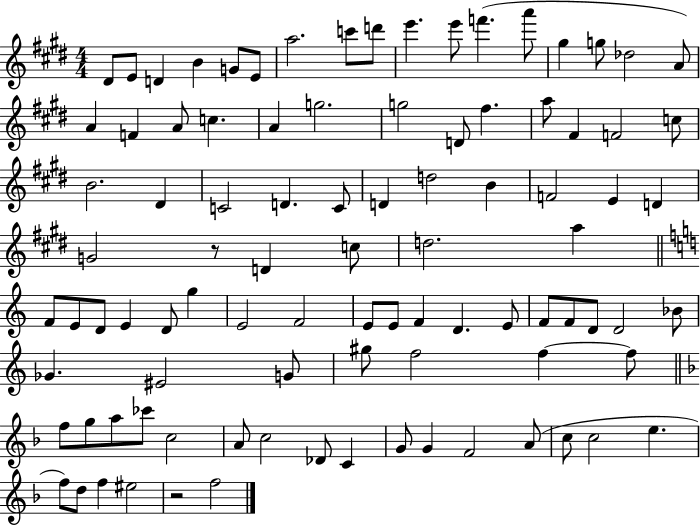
D#4/e E4/e D4/q B4/q G4/e E4/e A5/h. C6/e D6/e E6/q. E6/e F6/q. A6/e G#5/q G5/e Db5/h A4/e A4/q F4/q A4/e C5/q. A4/q G5/h. G5/h D4/e F#5/q. A5/e F#4/q F4/h C5/e B4/h. D#4/q C4/h D4/q. C4/e D4/q D5/h B4/q F4/h E4/q D4/q G4/h R/e D4/q C5/e D5/h. A5/q F4/e E4/e D4/e E4/q D4/e G5/q E4/h F4/h E4/e E4/e F4/q D4/q. E4/e F4/e F4/e D4/e D4/h Bb4/e Gb4/q. E#4/h G4/e G#5/e F5/h F5/q F5/e F5/e G5/e A5/e Cb6/e C5/h A4/e C5/h Db4/e C4/q G4/e G4/q F4/h A4/e C5/e C5/h E5/q. F5/e D5/e F5/q E#5/h R/h F5/h